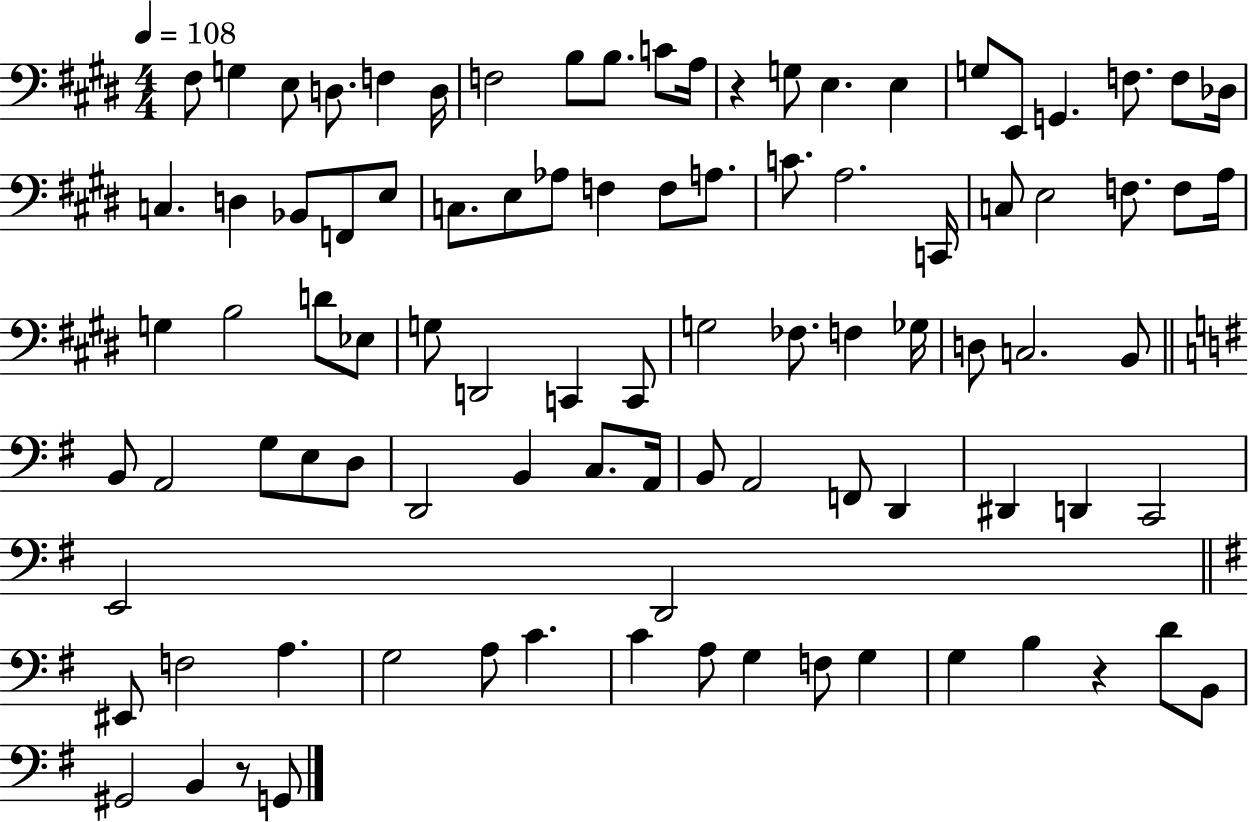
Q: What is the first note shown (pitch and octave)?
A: F#3